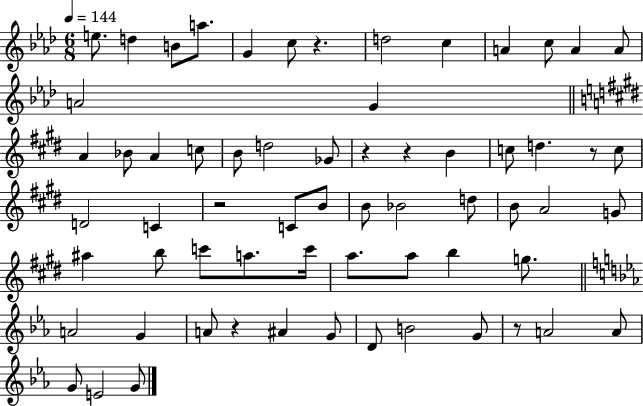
{
  \clef treble
  \numericTimeSignature
  \time 6/8
  \key aes \major
  \tempo 4 = 144
  e''8. d''4 b'8 a''8. | g'4 c''8 r4. | d''2 c''4 | a'4 c''8 a'4 a'8 | \break a'2 g'4 | \bar "||" \break \key e \major a'4 bes'8 a'4 c''8 | b'8 d''2 ges'8 | r4 r4 b'4 | c''8 d''4. r8 c''8 | \break d'2 c'4 | r2 c'8 b'8 | b'8 bes'2 d''8 | b'8 a'2 g'8 | \break ais''4 b''8 c'''8 a''8. c'''16 | a''8. a''8 b''4 g''8. | \bar "||" \break \key c \minor a'2 g'4 | a'8 r4 ais'4 g'8 | d'8 b'2 g'8 | r8 a'2 a'8 | \break g'8 e'2 g'8 | \bar "|."
}